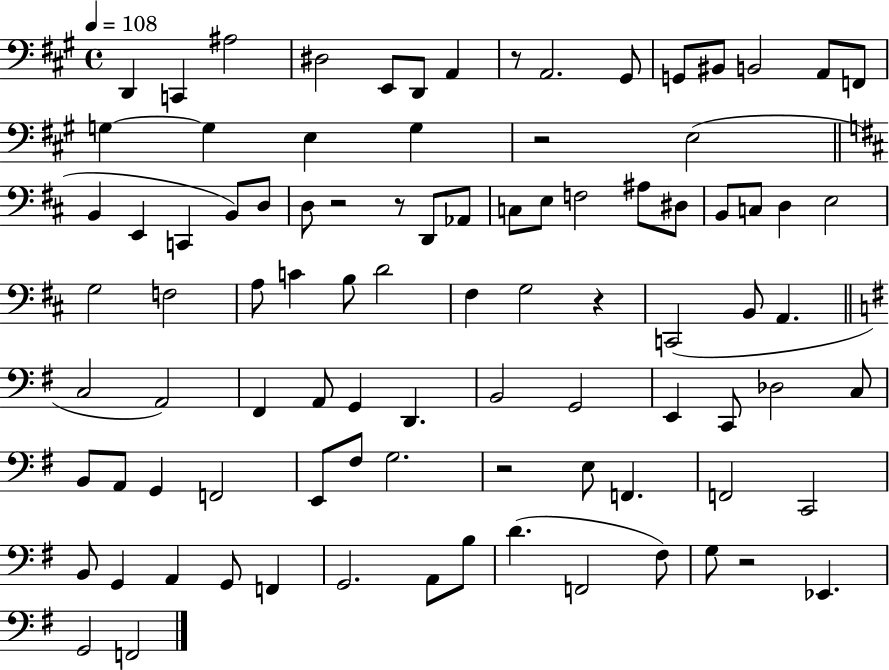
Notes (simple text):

D2/q C2/q A#3/h D#3/h E2/e D2/e A2/q R/e A2/h. G#2/e G2/e B#2/e B2/h A2/e F2/e G3/q G3/q E3/q G3/q R/h E3/h B2/q E2/q C2/q B2/e D3/e D3/e R/h R/e D2/e Ab2/e C3/e E3/e F3/h A#3/e D#3/e B2/e C3/e D3/q E3/h G3/h F3/h A3/e C4/q B3/e D4/h F#3/q G3/h R/q C2/h B2/e A2/q. C3/h A2/h F#2/q A2/e G2/q D2/q. B2/h G2/h E2/q C2/e Db3/h C3/e B2/e A2/e G2/q F2/h E2/e F#3/e G3/h. R/h E3/e F2/q. F2/h C2/h B2/e G2/q A2/q G2/e F2/q G2/h. A2/e B3/e D4/q. F2/h F#3/e G3/e R/h Eb2/q. G2/h F2/h